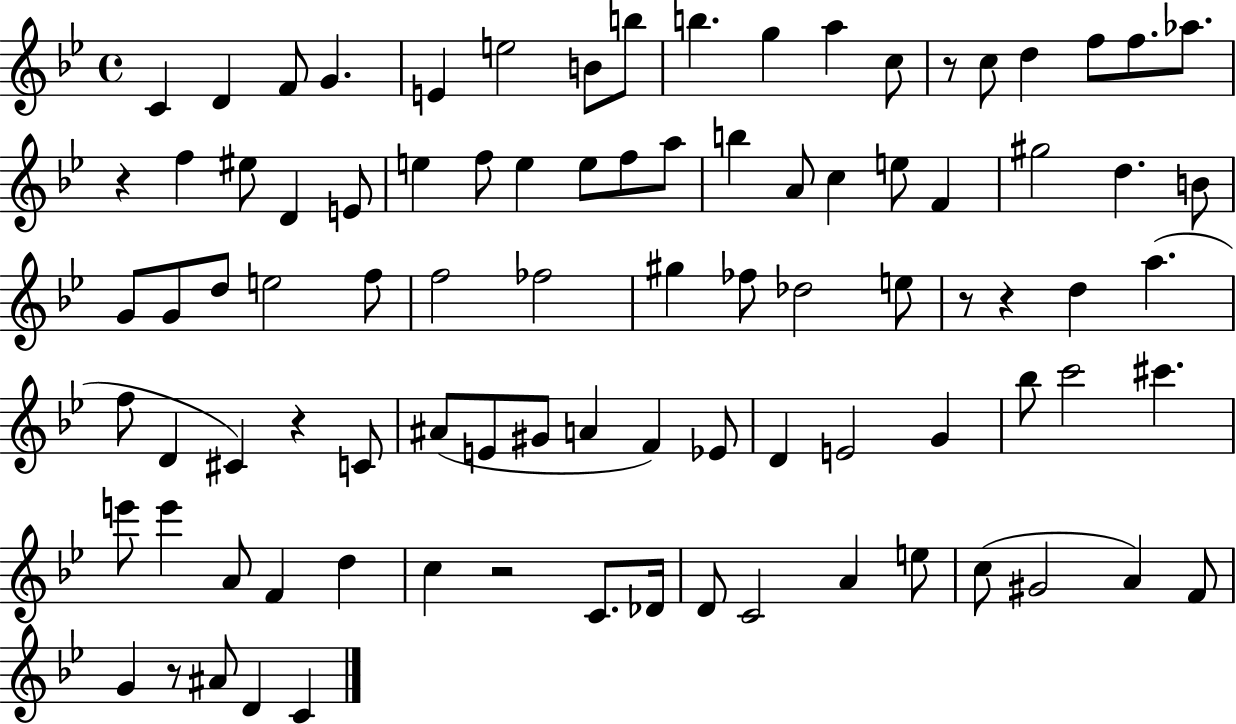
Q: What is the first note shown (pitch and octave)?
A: C4